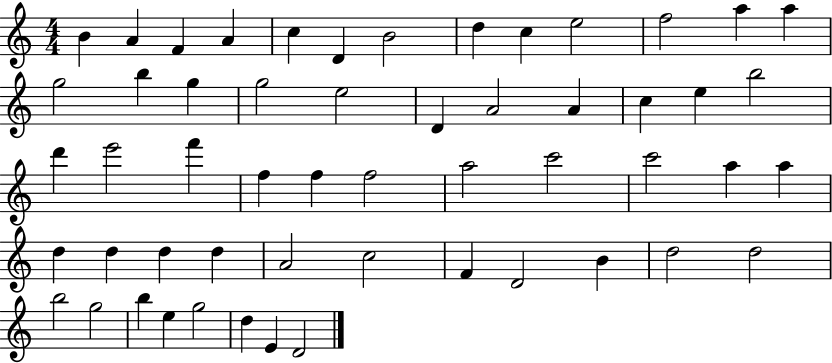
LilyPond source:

{
  \clef treble
  \numericTimeSignature
  \time 4/4
  \key c \major
  b'4 a'4 f'4 a'4 | c''4 d'4 b'2 | d''4 c''4 e''2 | f''2 a''4 a''4 | \break g''2 b''4 g''4 | g''2 e''2 | d'4 a'2 a'4 | c''4 e''4 b''2 | \break d'''4 e'''2 f'''4 | f''4 f''4 f''2 | a''2 c'''2 | c'''2 a''4 a''4 | \break d''4 d''4 d''4 d''4 | a'2 c''2 | f'4 d'2 b'4 | d''2 d''2 | \break b''2 g''2 | b''4 e''4 g''2 | d''4 e'4 d'2 | \bar "|."
}